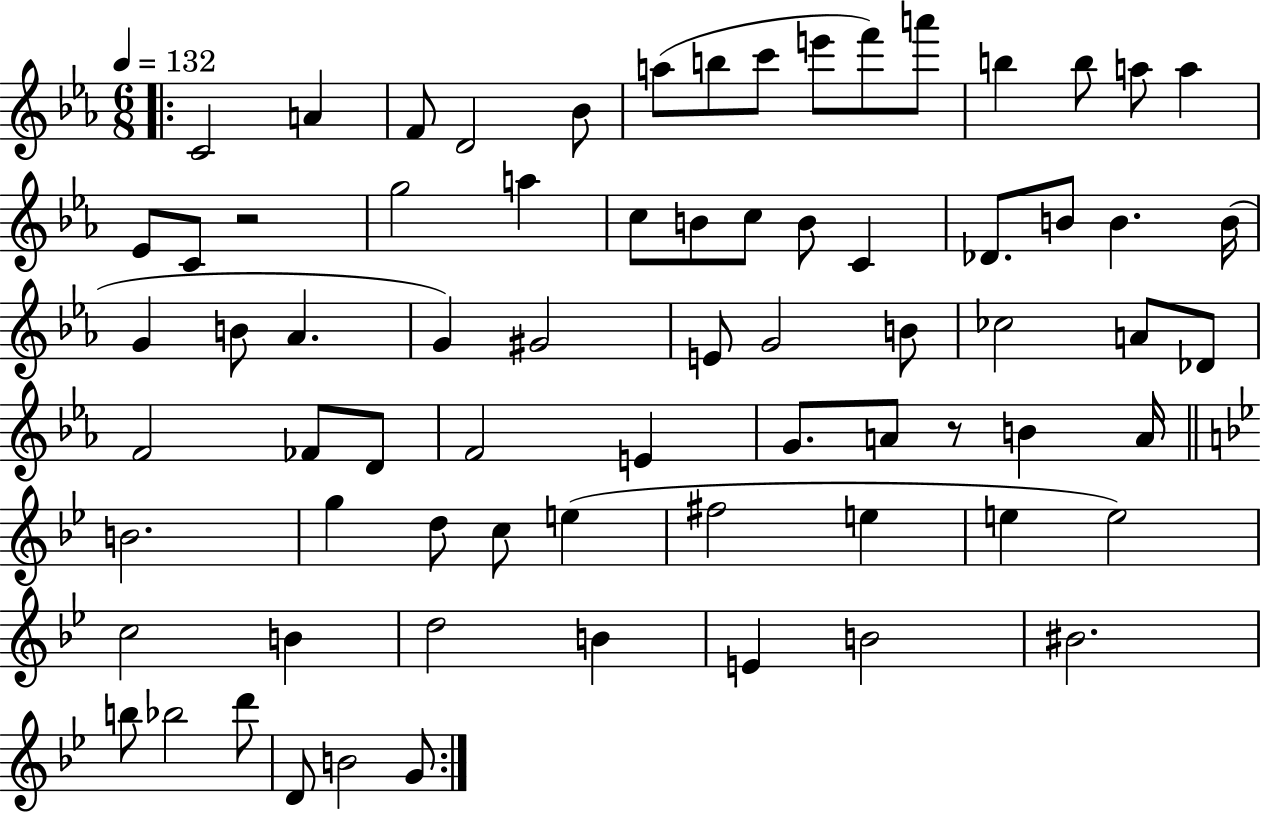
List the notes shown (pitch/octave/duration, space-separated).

C4/h A4/q F4/e D4/h Bb4/e A5/e B5/e C6/e E6/e F6/e A6/e B5/q B5/e A5/e A5/q Eb4/e C4/e R/h G5/h A5/q C5/e B4/e C5/e B4/e C4/q Db4/e. B4/e B4/q. B4/s G4/q B4/e Ab4/q. G4/q G#4/h E4/e G4/h B4/e Cb5/h A4/e Db4/e F4/h Fb4/e D4/e F4/h E4/q G4/e. A4/e R/e B4/q A4/s B4/h. G5/q D5/e C5/e E5/q F#5/h E5/q E5/q E5/h C5/h B4/q D5/h B4/q E4/q B4/h B#4/h. B5/e Bb5/h D6/e D4/e B4/h G4/e